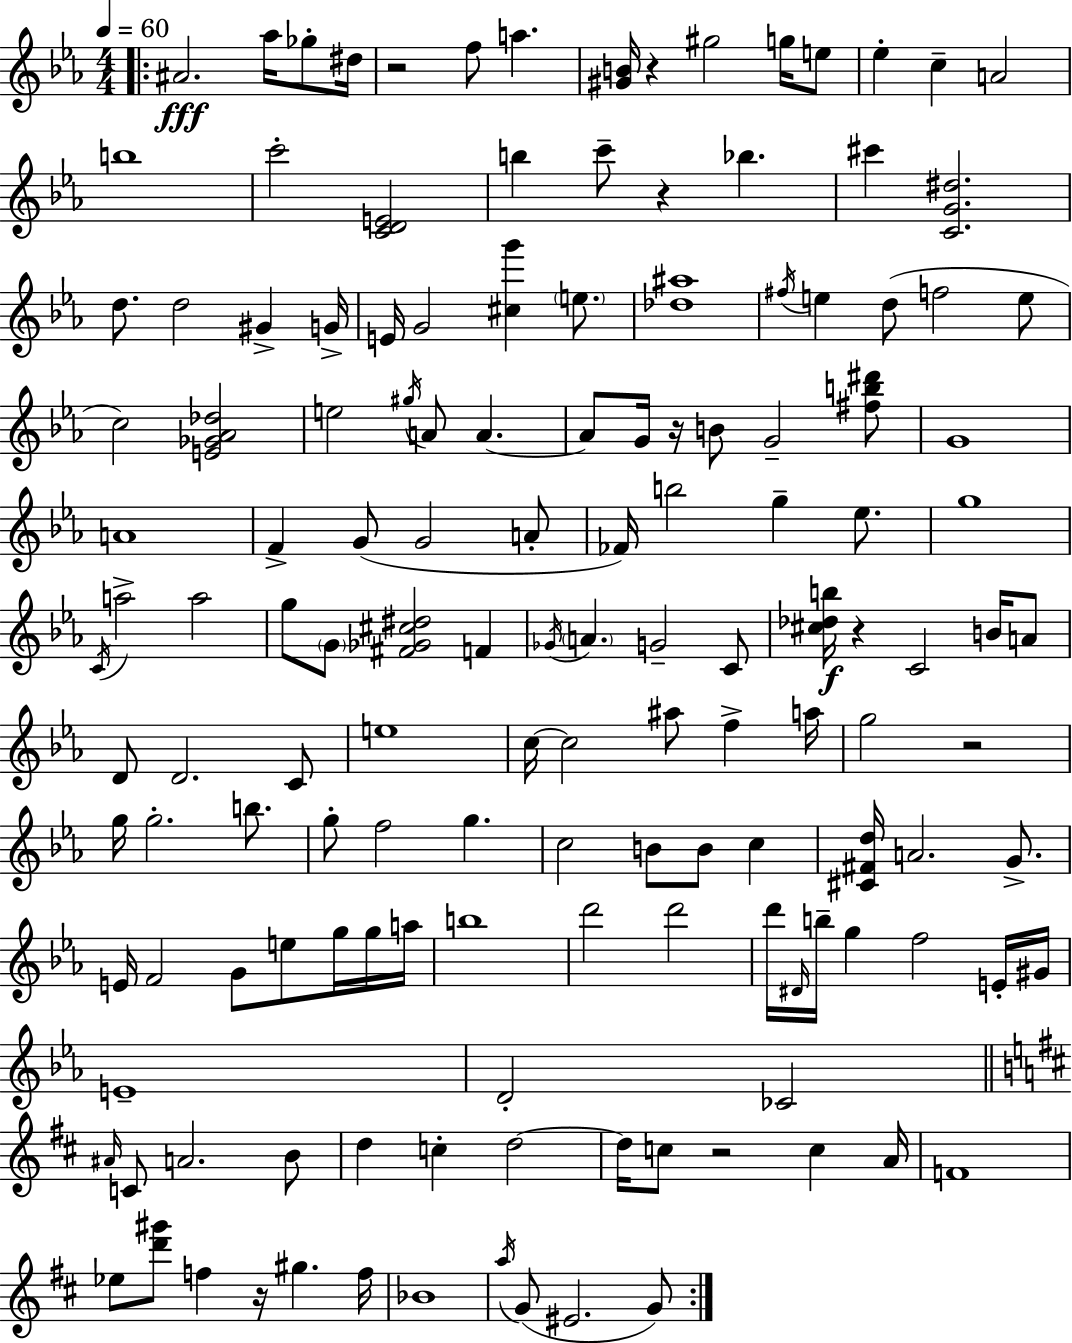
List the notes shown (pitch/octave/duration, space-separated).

A#4/h. Ab5/s Gb5/e D#5/s R/h F5/e A5/q. [G#4,B4]/s R/q G#5/h G5/s E5/e Eb5/q C5/q A4/h B5/w C6/h [C4,D4,E4]/h B5/q C6/e R/q Bb5/q. C#6/q [C4,G4,D#5]/h. D5/e. D5/h G#4/q G4/s E4/s G4/h [C#5,G6]/q E5/e. [Db5,A#5]/w {F#5/s} E5/q D5/e F5/h E5/e C5/h [E4,Gb4,Ab4,Db5]/h E5/h {G#5/s} A4/e A4/q. A4/e G4/s R/s B4/e G4/h [F#5,B5,D#6]/e G4/w A4/w F4/q G4/e G4/h A4/e Fb4/s B5/h G5/q Eb5/e. G5/w {C4/s} A5/h A5/h G5/e G4/e [F#4,Gb4,C#5,D#5]/h F4/q {Gb4/s} A4/q. G4/h C4/e [C#5,Db5,B5]/s R/q C4/h B4/s A4/e D4/e D4/h. C4/e E5/w C5/s C5/h A#5/e F5/q A5/s G5/h R/h G5/s G5/h. B5/e. G5/e F5/h G5/q. C5/h B4/e B4/e C5/q [C#4,F#4,D5]/s A4/h. G4/e. E4/s F4/h G4/e E5/e G5/s G5/s A5/s B5/w D6/h D6/h D6/s {D#4/s} B5/s G5/q F5/h E4/s G#4/s E4/w D4/h Cb4/h {A#4/s} C4/e A4/h. B4/e D5/q C5/q D5/h D5/s C5/e R/h C5/q A4/s F4/w Eb5/e [D6,G#6]/e F5/q R/s G#5/q. F5/s Bb4/w {A5/s} G4/e E#4/h. G4/e